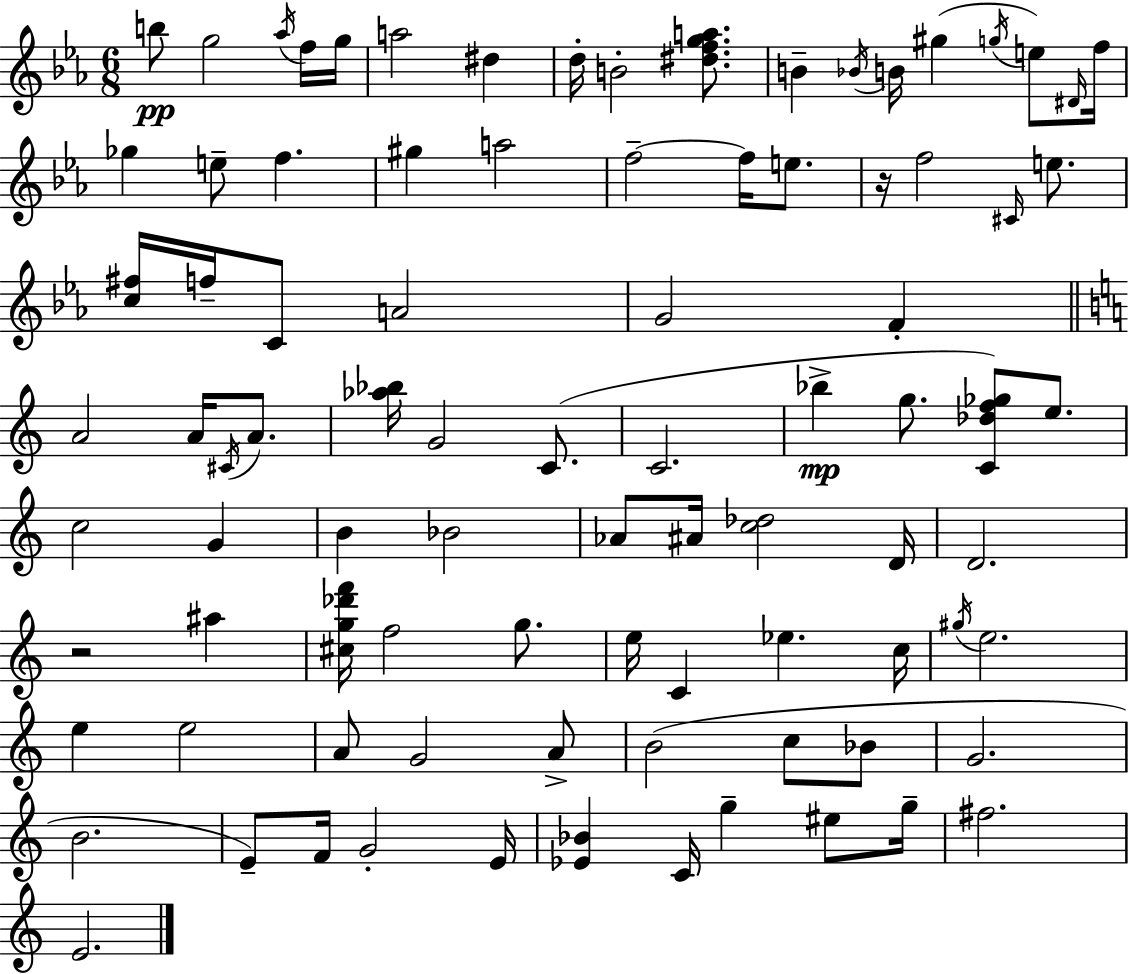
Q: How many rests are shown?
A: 2